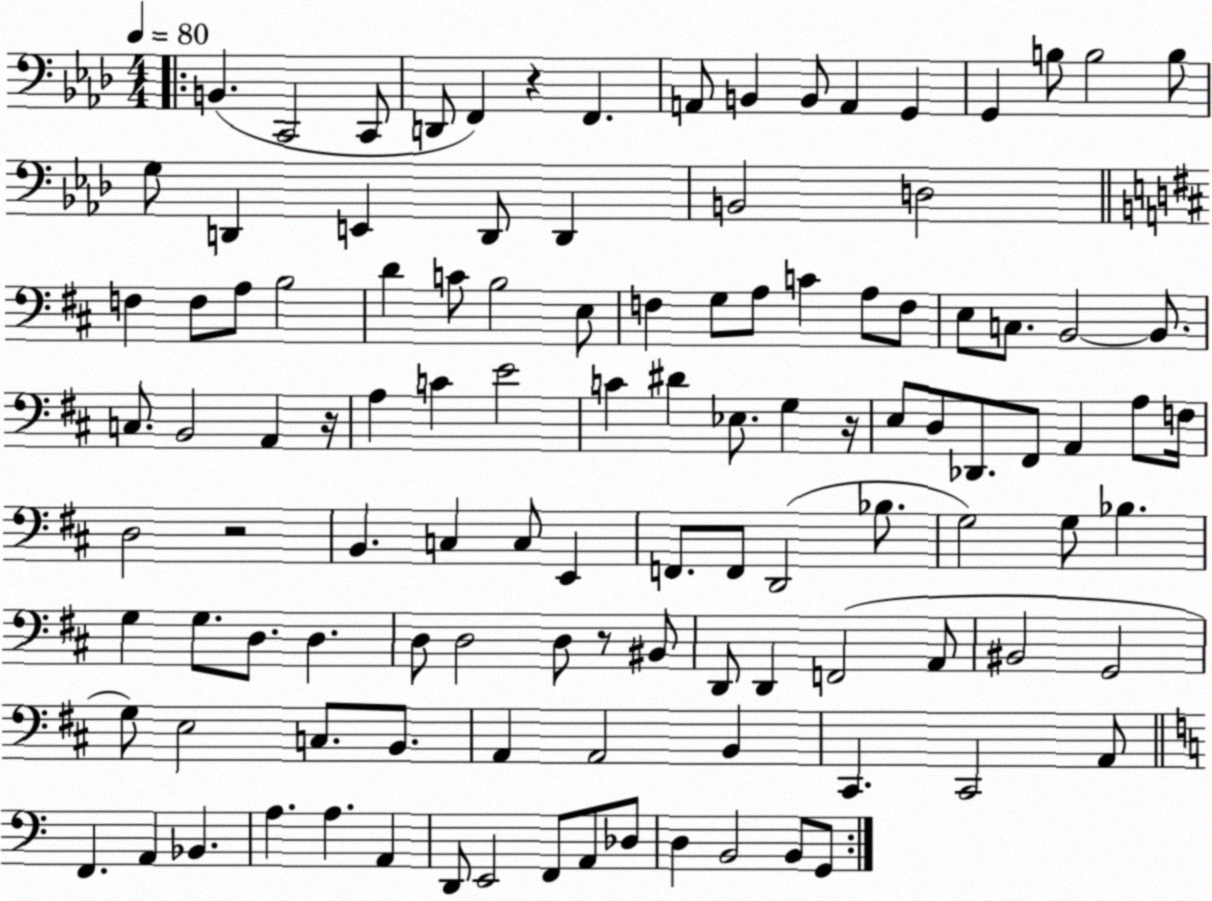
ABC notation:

X:1
T:
M:4/4
L:1/8
Q:1/4=80
K:Ab clef=bass
|: (=B,,3 C,,4 C,, | =D,, F,,2) z2 F,,3 | =A,, =B,,2 =B,, =A,,2 G,,2 | G,,2 =B, =B,4 =B, |
G, =D,,2 =E,,2 =D,, =D,,2 | =B,,4 =D,4 ||
K:D clef=bass
=F,2 =F, A, B,4 | D2 =C B,4 E, | =F,2 G, A, =C2 A, =F, | E, =C,3/2 B,,4- B,,3/2 |
=C,3/2 B,,4 A,,2 z/2 | A,2 =C2 E4 | =C2 ^D2 _E,3/2 G,2 z/2 | E, D, _D,,3/2 F,, A,,2 A, =F,/2 |
D,4 z4 | B,,3 =C,2 =C, E,,2 | =F,,3/2 =F,, (D,,4 _B,3/2 | G,4) G, _B,3 |
G,2 G,3/2 D,3/2 D,3 | D, D,4 D, z ^B,, | D,, D,,2 (=F,,4 A,, | ^B,,4 G,,4 |
G,) E,4 =C,3/2 B,,3/2 | A,,2 A,,4 B,,2 | C,,3 C,,4 A,, ||
K:C clef=bass
F,,3 A,,2 _B,,3 | A,3 A,3 A,,2 | D,, E,,4 F,, A,, _D, | D,2 B,,4 B,, G,, :|